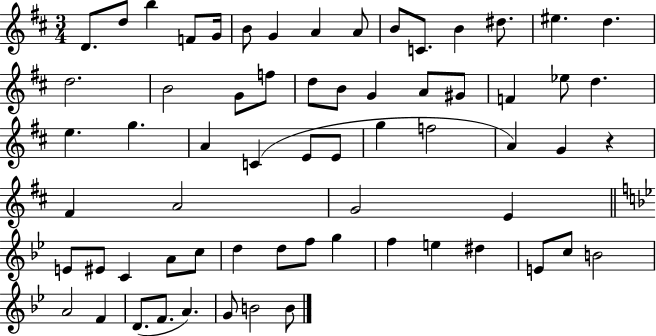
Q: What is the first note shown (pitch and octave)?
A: D4